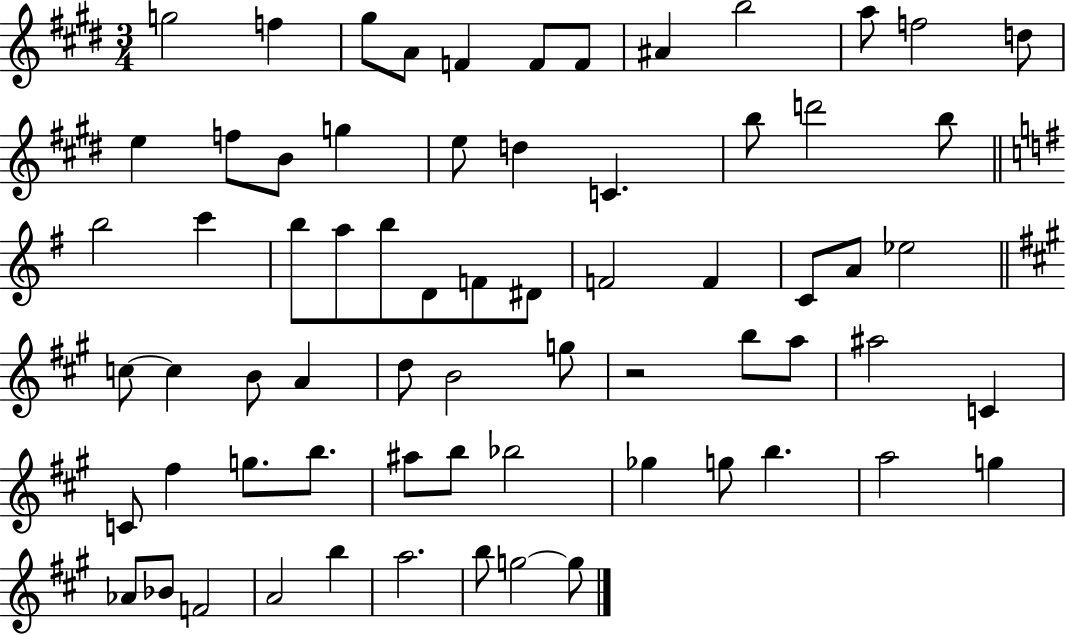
{
  \clef treble
  \numericTimeSignature
  \time 3/4
  \key e \major
  g''2 f''4 | gis''8 a'8 f'4 f'8 f'8 | ais'4 b''2 | a''8 f''2 d''8 | \break e''4 f''8 b'8 g''4 | e''8 d''4 c'4. | b''8 d'''2 b''8 | \bar "||" \break \key e \minor b''2 c'''4 | b''8 a''8 b''8 d'8 f'8 dis'8 | f'2 f'4 | c'8 a'8 ees''2 | \break \bar "||" \break \key a \major c''8~ c''4 b'8 a'4 | d''8 b'2 g''8 | r2 b''8 a''8 | ais''2 c'4 | \break c'8 fis''4 g''8. b''8. | ais''8 b''8 bes''2 | ges''4 g''8 b''4. | a''2 g''4 | \break aes'8 bes'8 f'2 | a'2 b''4 | a''2. | b''8 g''2~ g''8 | \break \bar "|."
}